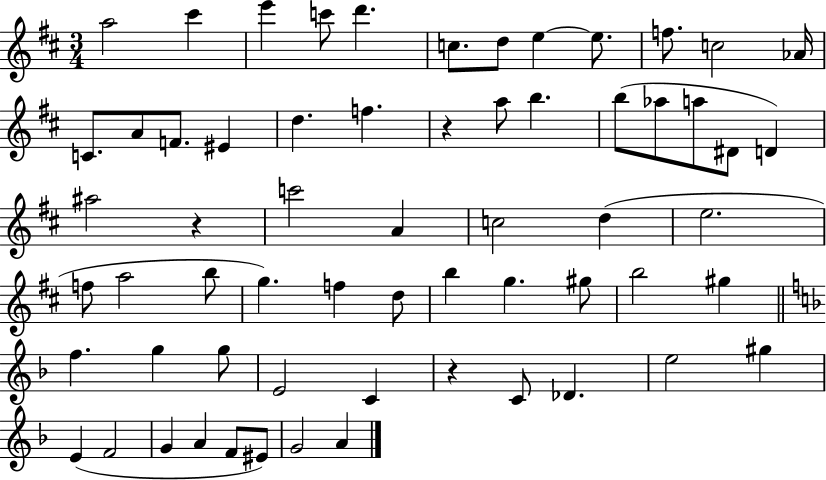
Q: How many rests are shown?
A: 3